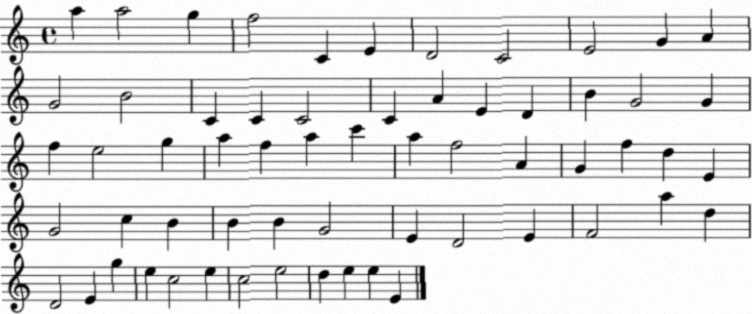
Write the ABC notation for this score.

X:1
T:
M:C
L:1/8
K:C
a2 a4 g2 | f4 C2 E2 | D4 C4 | E4 G2 A2 |
G4 B4 | C2 C2 C4 | C2 A2 E2 D2 | B2 G4 G2 |
f2 e4 g2 | a2 f2 a2 c'2 | a2 f4 A2 | G2 f2 d2 E2 |
G4 c2 B2 | B2 B2 G4 | E2 D4 E2 | F4 a2 d2 |
D4 E2 g2 | e2 c4 e2 | c4 e4 | d2 e2 e2 E2 |]